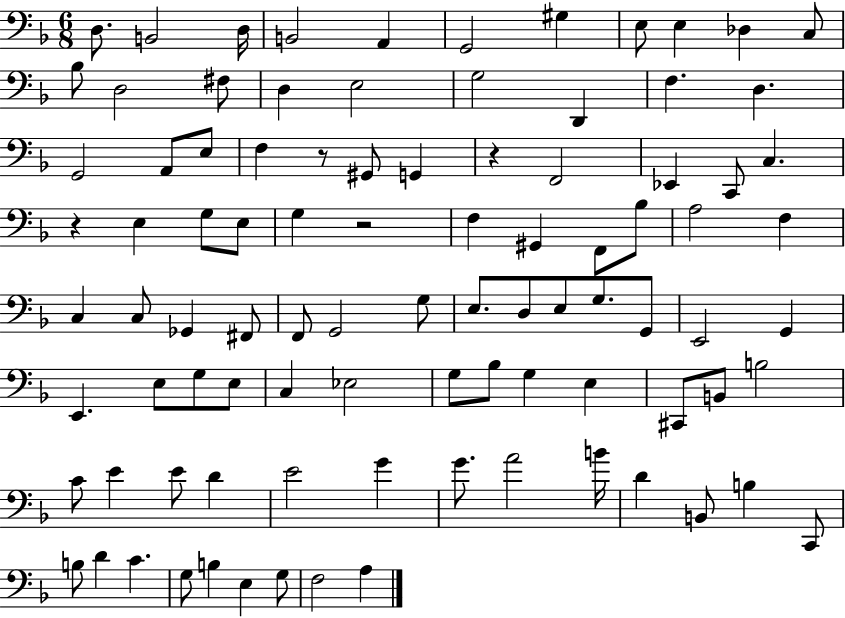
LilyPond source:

{
  \clef bass
  \numericTimeSignature
  \time 6/8
  \key f \major
  d8. b,2 d16 | b,2 a,4 | g,2 gis4 | e8 e4 des4 c8 | \break bes8 d2 fis8 | d4 e2 | g2 d,4 | f4. d4. | \break g,2 a,8 e8 | f4 r8 gis,8 g,4 | r4 f,2 | ees,4 c,8 c4. | \break r4 e4 g8 e8 | g4 r2 | f4 gis,4 f,8 bes8 | a2 f4 | \break c4 c8 ges,4 fis,8 | f,8 g,2 g8 | e8. d8 e8 g8. g,8 | e,2 g,4 | \break e,4. e8 g8 e8 | c4 ees2 | g8 bes8 g4 e4 | cis,8 b,8 b2 | \break c'8 e'4 e'8 d'4 | e'2 g'4 | g'8. a'2 b'16 | d'4 b,8 b4 c,8 | \break b8 d'4 c'4. | g8 b4 e4 g8 | f2 a4 | \bar "|."
}